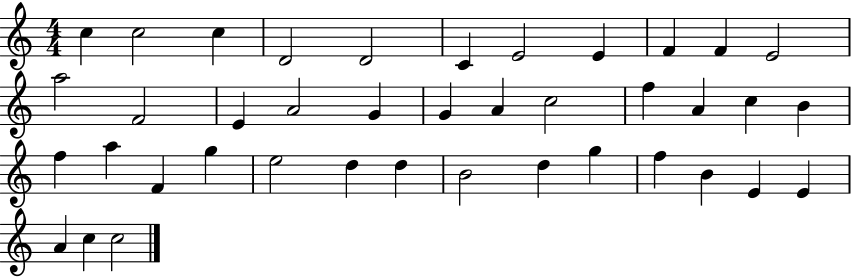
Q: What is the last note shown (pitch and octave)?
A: C5